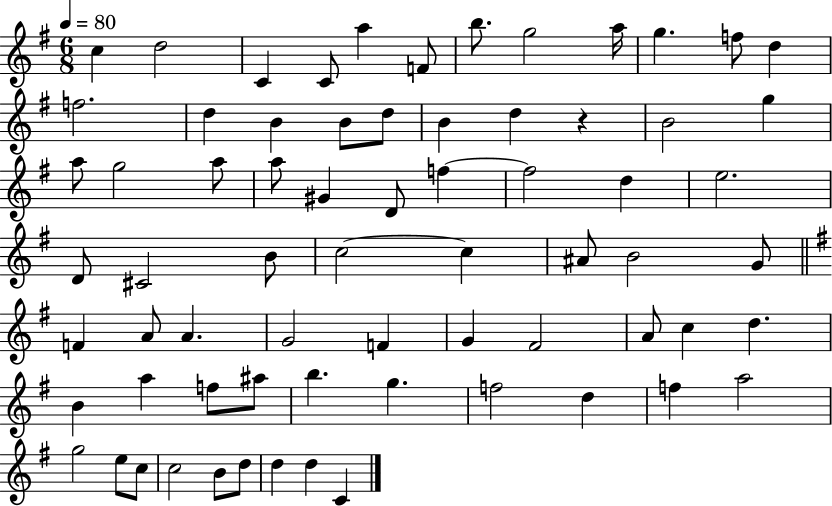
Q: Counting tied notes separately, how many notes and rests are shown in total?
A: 69